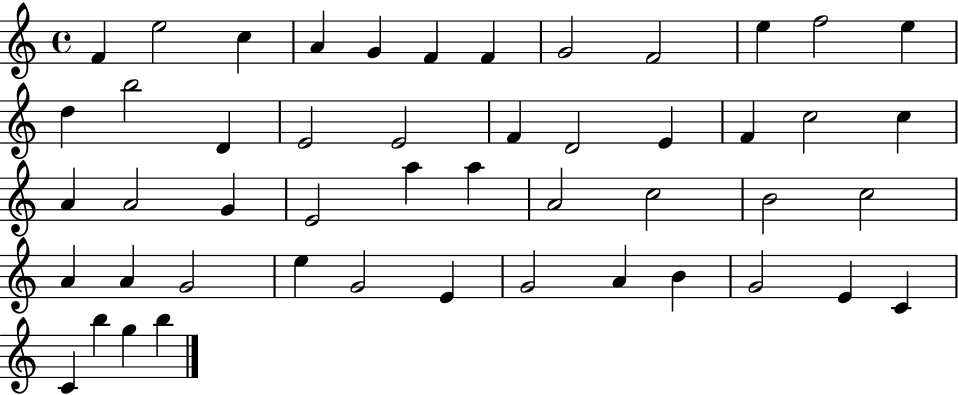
{
  \clef treble
  \time 4/4
  \defaultTimeSignature
  \key c \major
  f'4 e''2 c''4 | a'4 g'4 f'4 f'4 | g'2 f'2 | e''4 f''2 e''4 | \break d''4 b''2 d'4 | e'2 e'2 | f'4 d'2 e'4 | f'4 c''2 c''4 | \break a'4 a'2 g'4 | e'2 a''4 a''4 | a'2 c''2 | b'2 c''2 | \break a'4 a'4 g'2 | e''4 g'2 e'4 | g'2 a'4 b'4 | g'2 e'4 c'4 | \break c'4 b''4 g''4 b''4 | \bar "|."
}